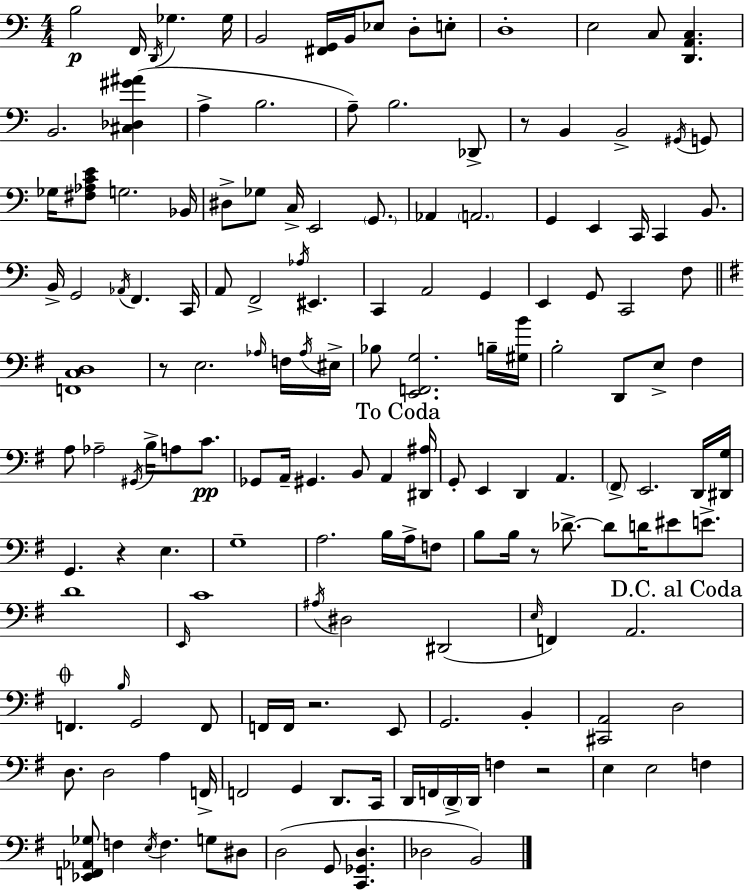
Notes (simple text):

B3/h F2/s {D2/s} Gb3/q. Gb3/s B2/h [F#2,G2]/s B2/s Eb3/e D3/e E3/e D3/w E3/h C3/e [D2,A2,C3]/q. B2/h. [C#3,Db3,G#4,A#4]/q A3/q B3/h. A3/e B3/h. Db2/e R/e B2/q B2/h {G#2/s} G2/e Gb3/s [F#3,Ab3,C4,E4]/e G3/h. Bb2/s D#3/e Gb3/e C3/s E2/h G2/e. Ab2/q A2/h. G2/q E2/q C2/s C2/q B2/e. B2/s G2/h {Ab2/s} F2/q. C2/s A2/e F2/h {Ab3/s} E#2/q. C2/q A2/h G2/q E2/q G2/e C2/h F3/e [F2,C3,D3]/w R/e E3/h. {Ab3/s} F3/s {Ab3/s} E#3/s Bb3/e [E2,F2,G3]/h. B3/s [G#3,B4]/s B3/h D2/e E3/e F#3/q A3/e Ab3/h {G#2/s} B3/s A3/e C4/e. Gb2/e A2/s G#2/q. B2/e A2/q [D#2,A#3]/s G2/e E2/q D2/q A2/q. F#2/e E2/h. D2/s [D#2,G3]/s G2/q. R/q E3/q. G3/w A3/h. B3/s A3/s F3/e B3/e B3/s R/e Db4/e. Db4/e D4/s E#4/e E4/e. D4/w {E2/s} C4/w {A#3/s} D#3/h D#2/h {E3/s} F2/q A2/h. F2/q. {B3/s} G2/h F2/e F2/s F2/s R/h. E2/e G2/h. B2/q [C#2,A2]/h D3/h D3/e. D3/h A3/q F2/s F2/h G2/q D2/e. C2/s D2/s F2/s D2/s D2/s F3/q R/h E3/q E3/h F3/q [Eb2,F2,Ab2,Gb3]/e F3/q {E3/s} F3/q. G3/e D#3/e D3/h G2/e [C2,Gb2,D3]/q. Db3/h B2/h